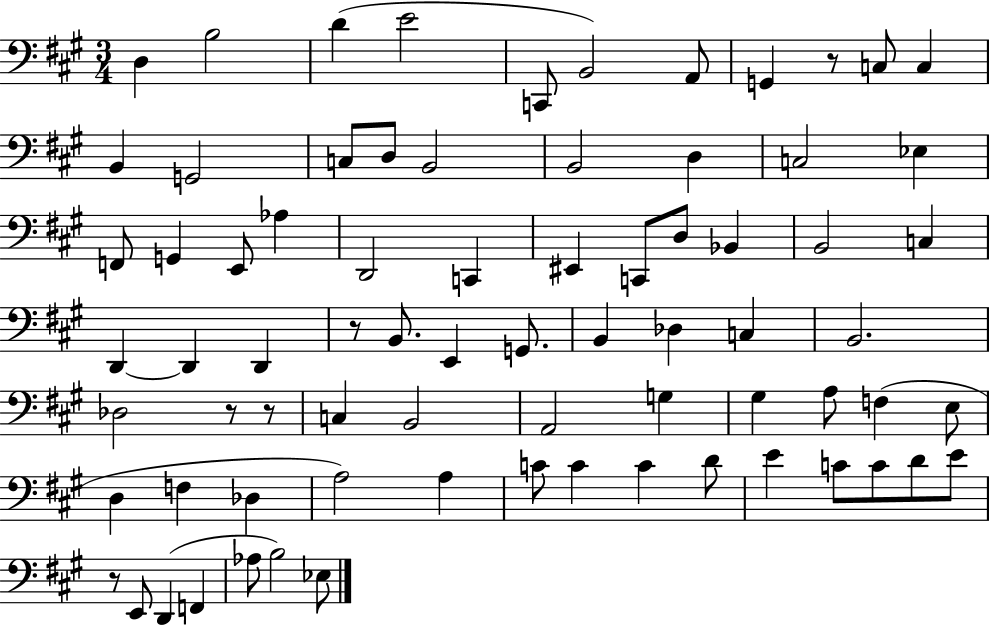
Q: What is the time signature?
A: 3/4